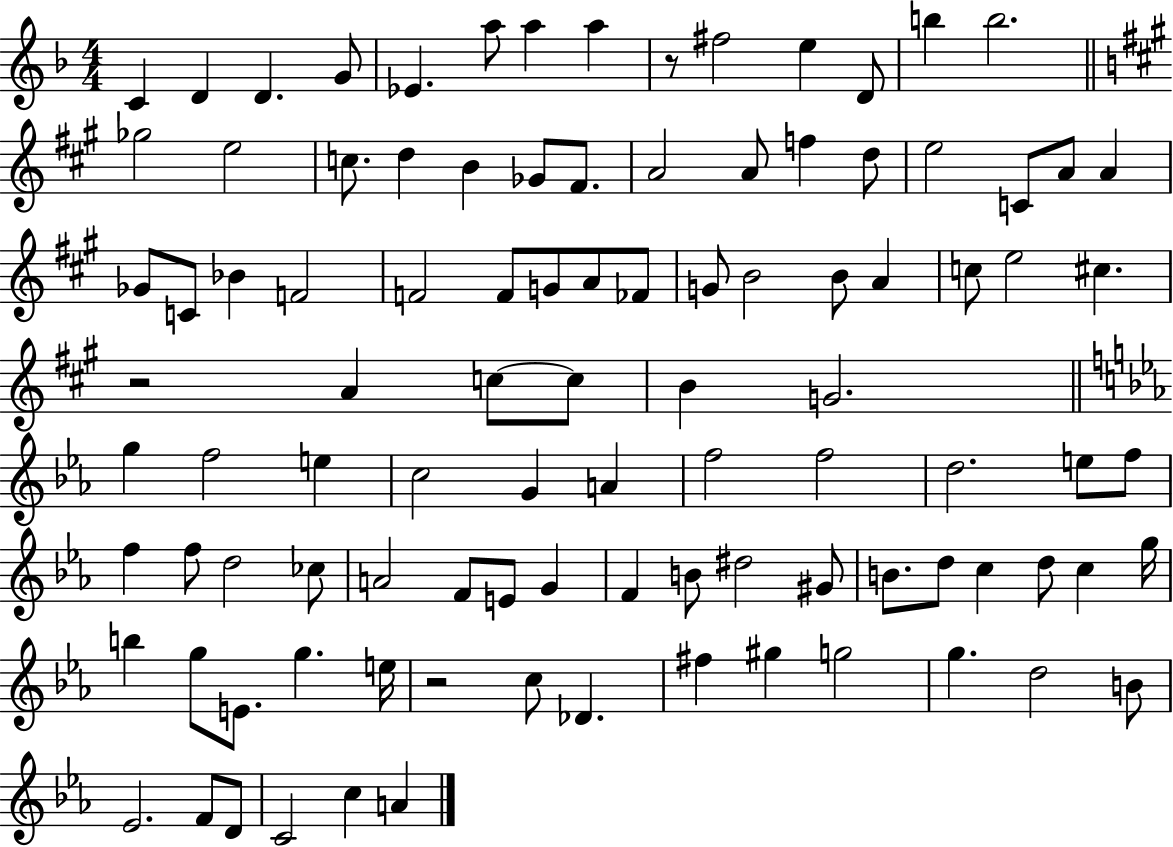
{
  \clef treble
  \numericTimeSignature
  \time 4/4
  \key f \major
  c'4 d'4 d'4. g'8 | ees'4. a''8 a''4 a''4 | r8 fis''2 e''4 d'8 | b''4 b''2. | \break \bar "||" \break \key a \major ges''2 e''2 | c''8. d''4 b'4 ges'8 fis'8. | a'2 a'8 f''4 d''8 | e''2 c'8 a'8 a'4 | \break ges'8 c'8 bes'4 f'2 | f'2 f'8 g'8 a'8 fes'8 | g'8 b'2 b'8 a'4 | c''8 e''2 cis''4. | \break r2 a'4 c''8~ c''8 | b'4 g'2. | \bar "||" \break \key c \minor g''4 f''2 e''4 | c''2 g'4 a'4 | f''2 f''2 | d''2. e''8 f''8 | \break f''4 f''8 d''2 ces''8 | a'2 f'8 e'8 g'4 | f'4 b'8 dis''2 gis'8 | b'8. d''8 c''4 d''8 c''4 g''16 | \break b''4 g''8 e'8. g''4. e''16 | r2 c''8 des'4. | fis''4 gis''4 g''2 | g''4. d''2 b'8 | \break ees'2. f'8 d'8 | c'2 c''4 a'4 | \bar "|."
}